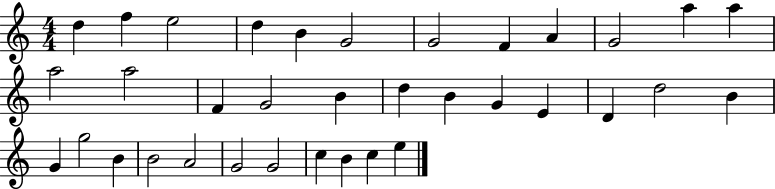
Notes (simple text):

D5/q F5/q E5/h D5/q B4/q G4/h G4/h F4/q A4/q G4/h A5/q A5/q A5/h A5/h F4/q G4/h B4/q D5/q B4/q G4/q E4/q D4/q D5/h B4/q G4/q G5/h B4/q B4/h A4/h G4/h G4/h C5/q B4/q C5/q E5/q